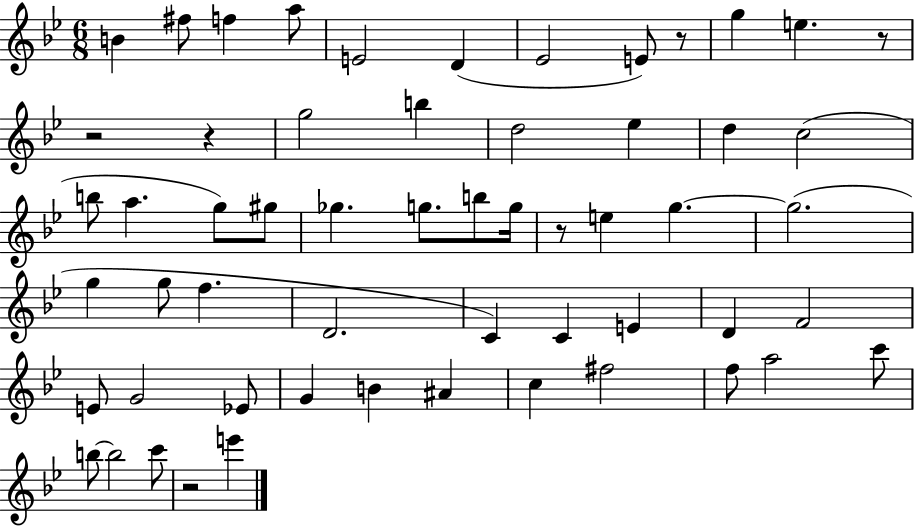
{
  \clef treble
  \numericTimeSignature
  \time 6/8
  \key bes \major
  b'4 fis''8 f''4 a''8 | e'2 d'4( | ees'2 e'8) r8 | g''4 e''4. r8 | \break r2 r4 | g''2 b''4 | d''2 ees''4 | d''4 c''2( | \break b''8 a''4. g''8) gis''8 | ges''4. g''8. b''8 g''16 | r8 e''4 g''4.~ | g''2.( | \break g''4 g''8 f''4. | d'2. | c'4) c'4 e'4 | d'4 f'2 | \break e'8 g'2 ees'8 | g'4 b'4 ais'4 | c''4 fis''2 | f''8 a''2 c'''8 | \break b''8~ b''2 c'''8 | r2 e'''4 | \bar "|."
}